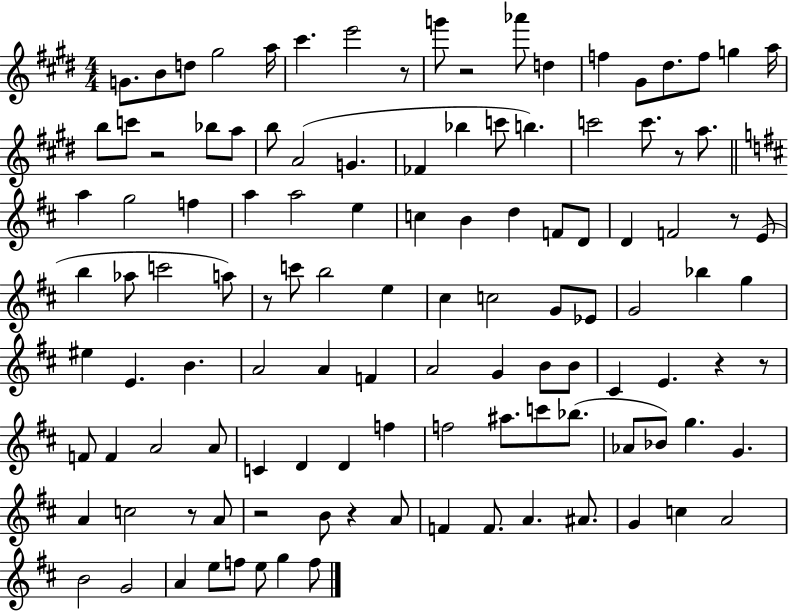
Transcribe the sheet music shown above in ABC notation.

X:1
T:
M:4/4
L:1/8
K:E
=G3/2 B =d ^g4 a/2 | c'3 e'4 z | =g' z4 _a' =d2 | =f2 G d3/2 =f =g2 a/2 |
b =c' z4 _b a | b (A4 =G3 | _F2 _b2 =c' =b3) | =c'4 =c'3/2 z a3/2 ||
K:D
a2 g4 =f2 | a2 a4 e2 | =c2 B2 d2 =F D | D2 =F4 z (E |
b2 _a =c'4 =a) | z =c' b4 e2 | c2 =c4 G _E | G4 _b2 g2 |
^e2 =E3 B3 | A4 A2 =F2 | A4 G2 B B | C2 E3 z2 z |
=F =F2 A4 A | =C2 D2 D2 =f2 | =f4 ^a3/2 =c' (_b3/2 | _A _B) g3 G3 |
A2 =c4 z A | z4 B z2 A | =F2 =F3/2 A3 ^A3/2 | G2 =c2 A4 |
B4 G4 | A2 e =f e g2 =f |]